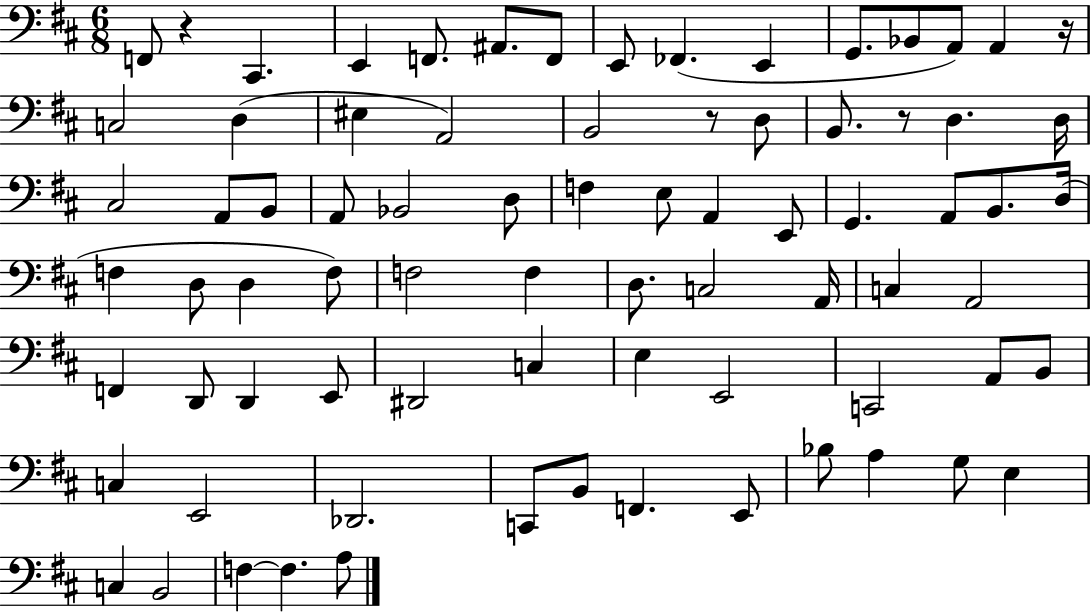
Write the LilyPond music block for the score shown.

{
  \clef bass
  \numericTimeSignature
  \time 6/8
  \key d \major
  f,8 r4 cis,4. | e,4 f,8. ais,8. f,8 | e,8 fes,4.( e,4 | g,8. bes,8 a,8) a,4 r16 | \break c2 d4( | eis4 a,2) | b,2 r8 d8 | b,8. r8 d4. d16 | \break cis2 a,8 b,8 | a,8 bes,2 d8 | f4 e8 a,4 e,8 | g,4. a,8 b,8. d16( | \break f4 d8 d4 f8) | f2 f4 | d8. c2 a,16 | c4 a,2 | \break f,4 d,8 d,4 e,8 | dis,2 c4 | e4 e,2 | c,2 a,8 b,8 | \break c4 e,2 | des,2. | c,8 b,8 f,4. e,8 | bes8 a4 g8 e4 | \break c4 b,2 | f4~ f4. a8 | \bar "|."
}